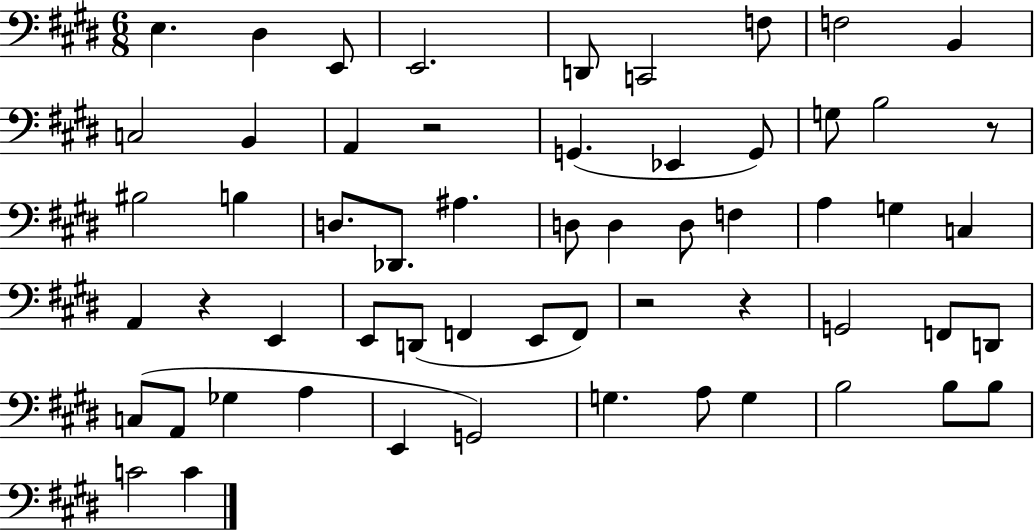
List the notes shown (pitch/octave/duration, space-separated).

E3/q. D#3/q E2/e E2/h. D2/e C2/h F3/e F3/h B2/q C3/h B2/q A2/q R/h G2/q. Eb2/q G2/e G3/e B3/h R/e B#3/h B3/q D3/e. Db2/e. A#3/q. D3/e D3/q D3/e F3/q A3/q G3/q C3/q A2/q R/q E2/q E2/e D2/e F2/q E2/e F2/e R/h R/q G2/h F2/e D2/e C3/e A2/e Gb3/q A3/q E2/q G2/h G3/q. A3/e G3/q B3/h B3/e B3/e C4/h C4/q